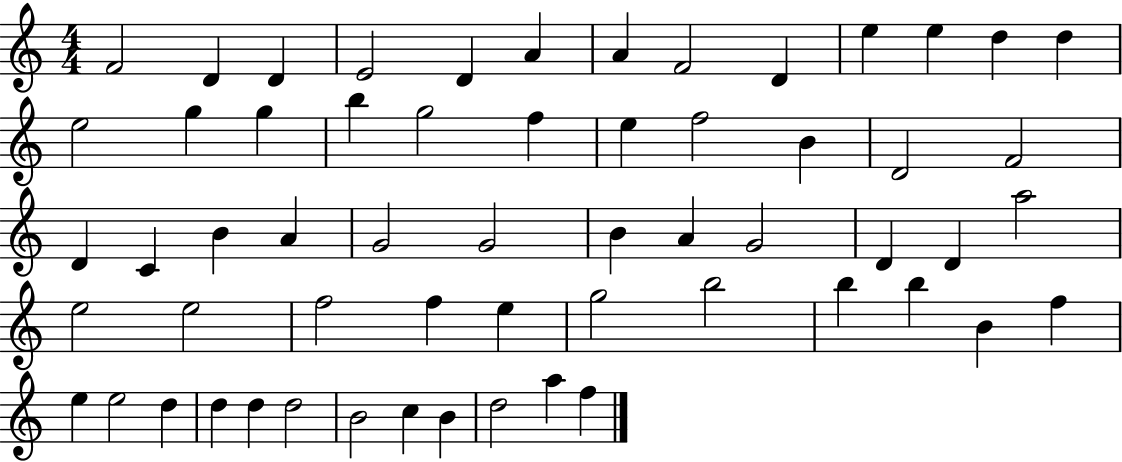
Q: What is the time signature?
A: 4/4